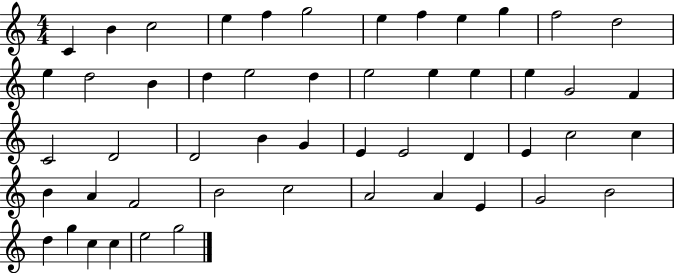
X:1
T:
M:4/4
L:1/8
K:C
C2 B2 c4 | e2 f2 g4 | e2 f2 e2 g2 | f4 d4 |
e2 d4 B2 | d2 e4 d2 | e4 e2 e2 | e2 G4 F2 |
C4 D4 | D4 B2 G2 | E2 E4 D2 | E2 c4 c2 |
B2 A2 F4 | B4 c4 | A4 A2 E2 | G4 B4 |
d2 g2 c2 c2 | e4 g4 |]